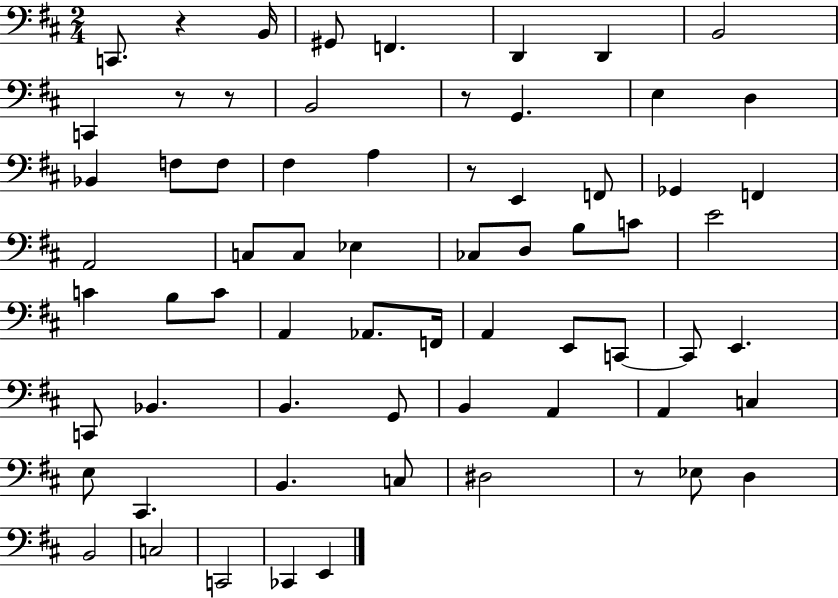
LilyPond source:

{
  \clef bass
  \numericTimeSignature
  \time 2/4
  \key d \major
  c,8. r4 b,16 | gis,8 f,4. | d,4 d,4 | b,2 | \break c,4 r8 r8 | b,2 | r8 g,4. | e4 d4 | \break bes,4 f8 f8 | fis4 a4 | r8 e,4 f,8 | ges,4 f,4 | \break a,2 | c8 c8 ees4 | ces8 d8 b8 c'8 | e'2 | \break c'4 b8 c'8 | a,4 aes,8. f,16 | a,4 e,8 c,8~ | c,8 e,4. | \break c,8 bes,4. | b,4. g,8 | b,4 a,4 | a,4 c4 | \break e8 cis,4. | b,4. c8 | dis2 | r8 ees8 d4 | \break b,2 | c2 | c,2 | ces,4 e,4 | \break \bar "|."
}